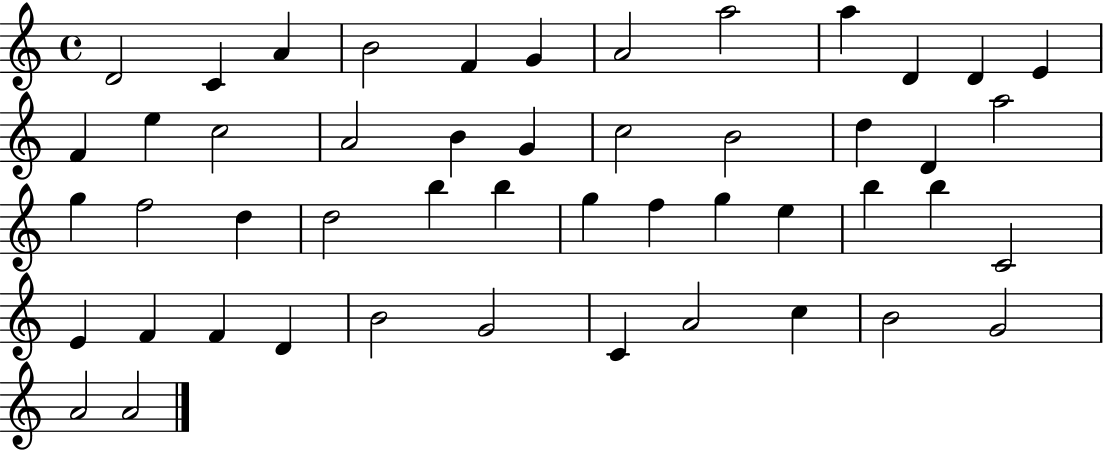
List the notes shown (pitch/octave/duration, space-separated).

D4/h C4/q A4/q B4/h F4/q G4/q A4/h A5/h A5/q D4/q D4/q E4/q F4/q E5/q C5/h A4/h B4/q G4/q C5/h B4/h D5/q D4/q A5/h G5/q F5/h D5/q D5/h B5/q B5/q G5/q F5/q G5/q E5/q B5/q B5/q C4/h E4/q F4/q F4/q D4/q B4/h G4/h C4/q A4/h C5/q B4/h G4/h A4/h A4/h